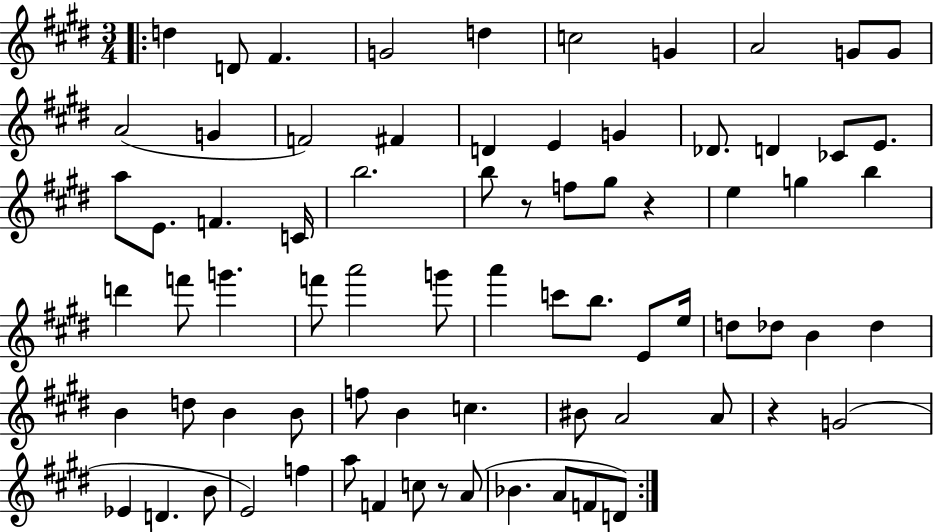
D5/q D4/e F#4/q. G4/h D5/q C5/h G4/q A4/h G4/e G4/e A4/h G4/q F4/h F#4/q D4/q E4/q G4/q Db4/e. D4/q Cb4/e E4/e. A5/e E4/e. F4/q. C4/s B5/h. B5/e R/e F5/e G#5/e R/q E5/q G5/q B5/q D6/q F6/e G6/q. F6/e A6/h G6/e A6/q C6/e B5/e. E4/e E5/s D5/e Db5/e B4/q Db5/q B4/q D5/e B4/q B4/e F5/e B4/q C5/q. B#4/e A4/h A4/e R/q G4/h Eb4/q D4/q. B4/e E4/h F5/q A5/e F4/q C5/e R/e A4/e Bb4/q. A4/e F4/e D4/e